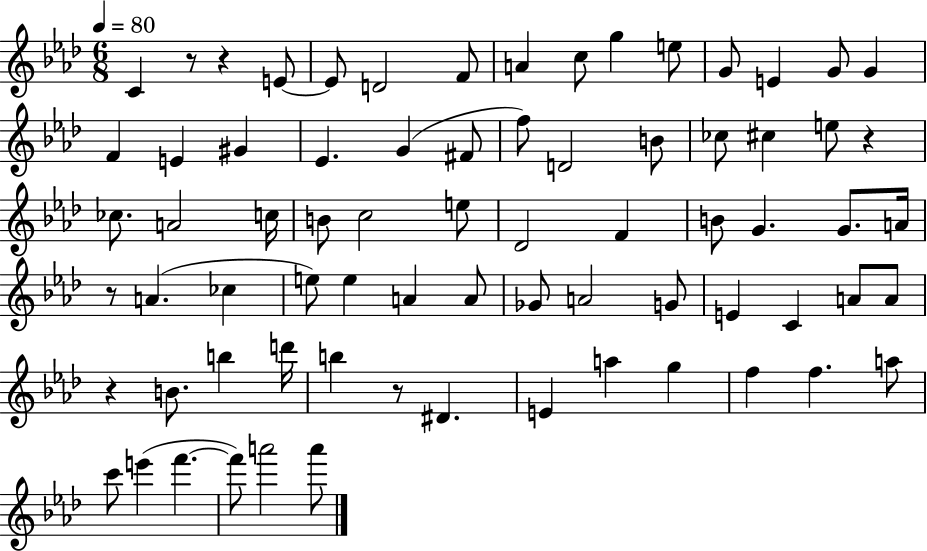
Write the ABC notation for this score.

X:1
T:
M:6/8
L:1/8
Q:1/4=80
K:Ab
C2 z z2 =E- | =E =D4 F | =A2 c g2 =e | G =E2 G G2 |
F2 =E2 ^G2 | E3 (G2 ^F | f) =D4 =B | _c ^c2 =e z2 |
_c3/2 =A4 =c/2 | =B c4 =e | D4 F2 | =B G3 G3/2 =A/2 |
z (=A3 _c2 | =e) =e2 =A2 =A | _G =A4 =G | =E2 C2 =A =A |
z2 =B3/2 =b2 =d'/2 | =b2 z ^D3 | =E2 =a2 g2 | f2 f3 =a |
c' (=e'2 f'3- | f') =a'4 =a' |]